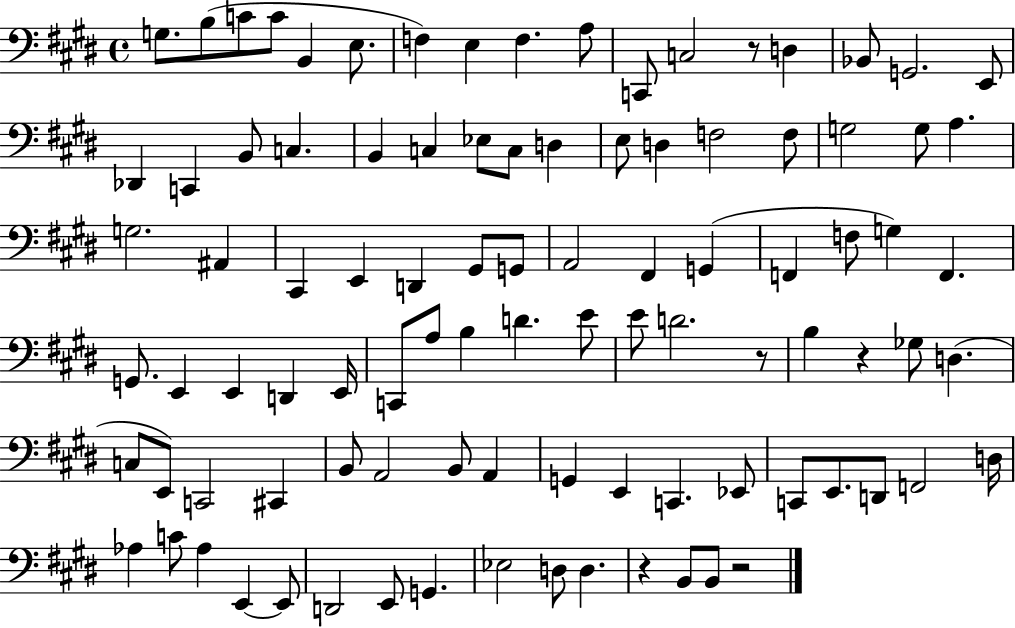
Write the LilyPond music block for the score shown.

{
  \clef bass
  \time 4/4
  \defaultTimeSignature
  \key e \major
  g8. b8( c'8 c'8 b,4 e8. | f4) e4 f4. a8 | c,8 c2 r8 d4 | bes,8 g,2. e,8 | \break des,4 c,4 b,8 c4. | b,4 c4 ees8 c8 d4 | e8 d4 f2 f8 | g2 g8 a4. | \break g2. ais,4 | cis,4 e,4 d,4 gis,8 g,8 | a,2 fis,4 g,4( | f,4 f8 g4) f,4. | \break g,8. e,4 e,4 d,4 e,16 | c,8 a8 b4 d'4. e'8 | e'8 d'2. r8 | b4 r4 ges8 d4.( | \break c8 e,8) c,2 cis,4 | b,8 a,2 b,8 a,4 | g,4 e,4 c,4. ees,8 | c,8 e,8. d,8 f,2 d16 | \break aes4 c'8 aes4 e,4~ e,8 | d,2 e,8 g,4. | ees2 d8 d4. | r4 b,8 b,8 r2 | \break \bar "|."
}